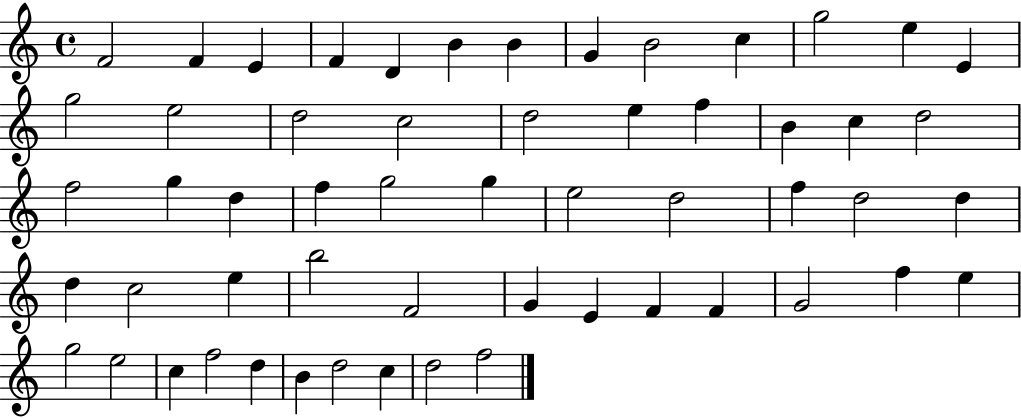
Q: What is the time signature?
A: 4/4